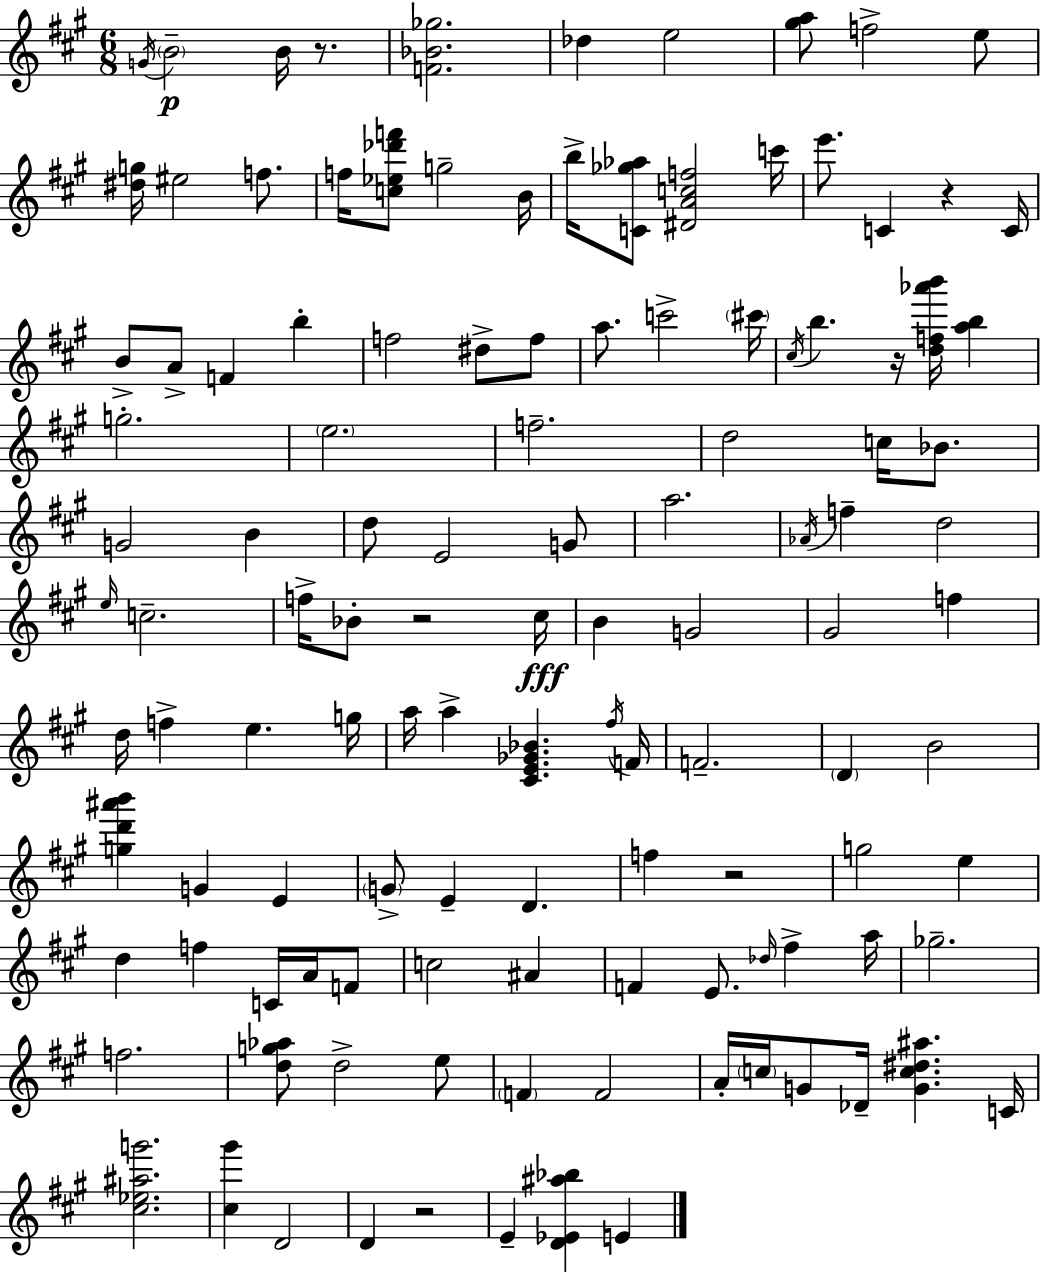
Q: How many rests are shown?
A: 6